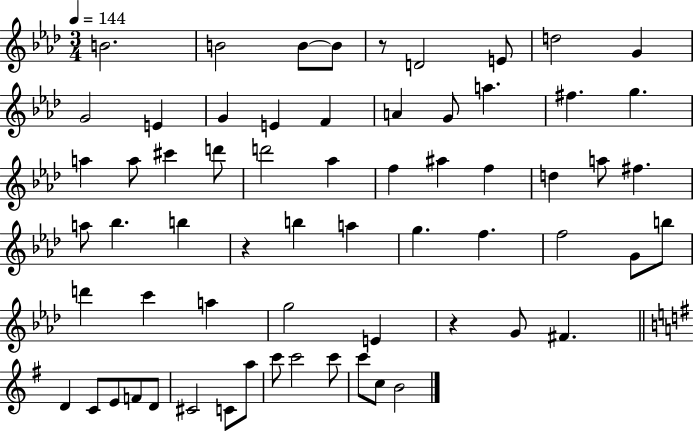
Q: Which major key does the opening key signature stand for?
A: Ab major